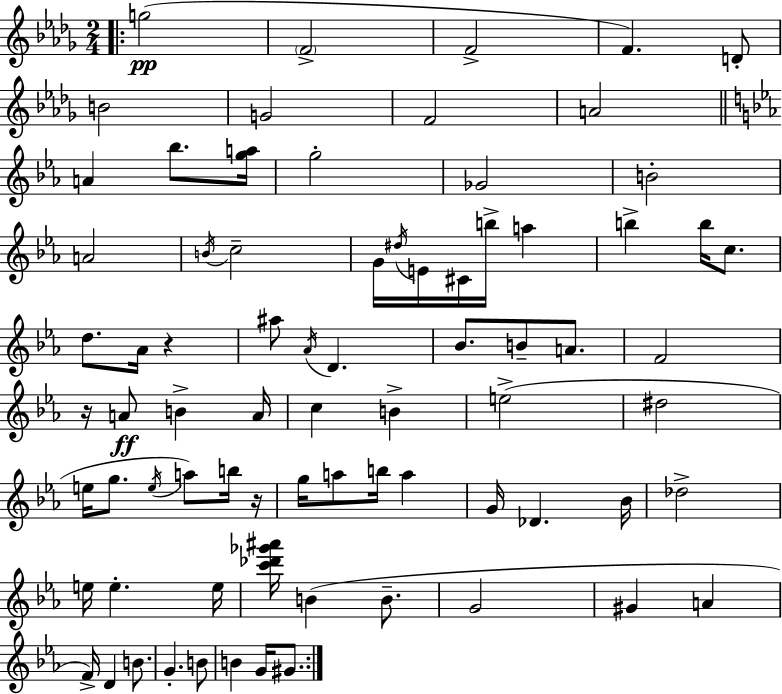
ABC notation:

X:1
T:
M:2/4
L:1/8
K:Bbm
|: (!pp!=g4 | !accent!F4 | !accent!F4 | F3) .=D |
=B4 | =G4 | F4 | =A4 ||
K:Eb
=A2 b3/2 [g=a]/2 | .g4 | _G4 | .=B4 |
=A4 | {/=B/2} !tenuto!c4 | G/2 {/^d/2} =E/2 ^C/2 !accent!=b/2 =a2 | !accent!=b2 =b/2 c3/2 |
d3/2 A/2 z2 | ^a {/_A/2} D3 | B3/2 !tenuto!=B =A3/2 | F4 |
z/2 !ff!=A !accent!=B2 =A/2 | c2 !accent!=B2 | (!accent!=e4 | ^d4 |
=e/2 g3/2 {/=e/2} =a) =b/2 z/2 | g/2 =a =b/2 =a2 | G/2 _D3 B/2 | !accent!_d4 |
=e/2 .=e3 =e/2 | [c'_d'_g'^a']/2 (=B2 !tenuto!=B3/2 | G4 | ^G2 =A2 |
!accent!F/2) D2 =B3/2 | .G3 =B | =B2 G/2 ^G3/2 :|